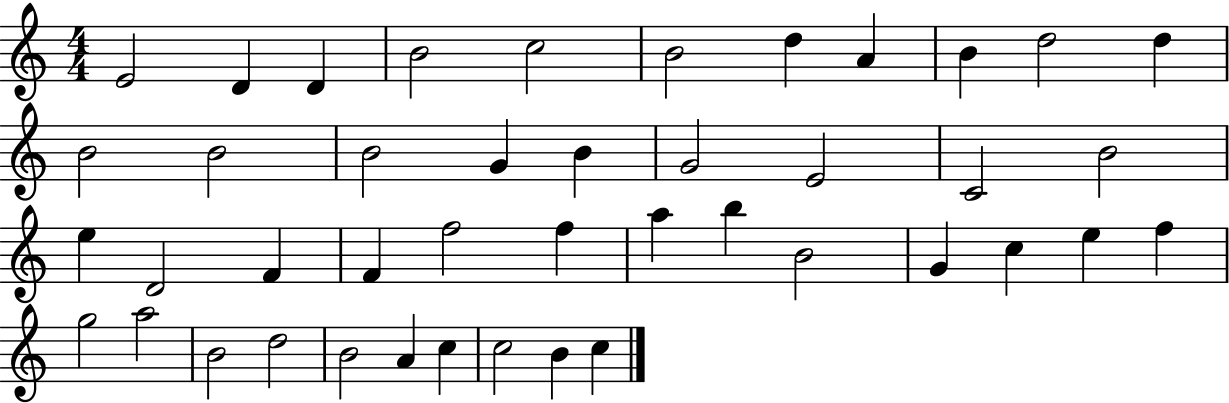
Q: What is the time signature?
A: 4/4